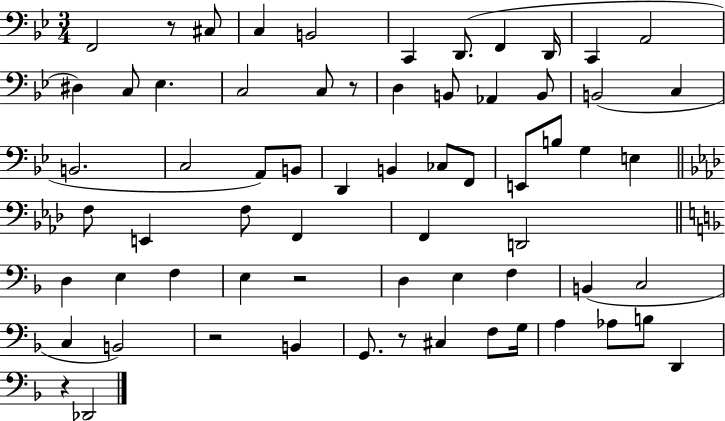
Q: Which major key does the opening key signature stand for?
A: Bb major